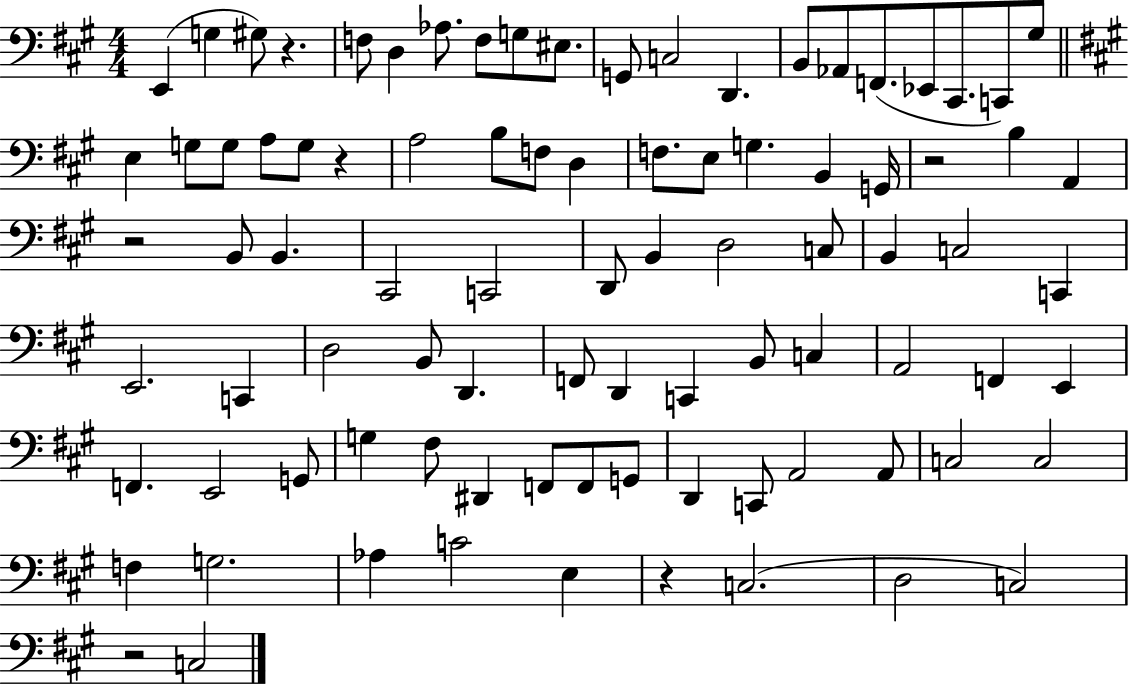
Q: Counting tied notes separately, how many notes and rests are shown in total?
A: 89